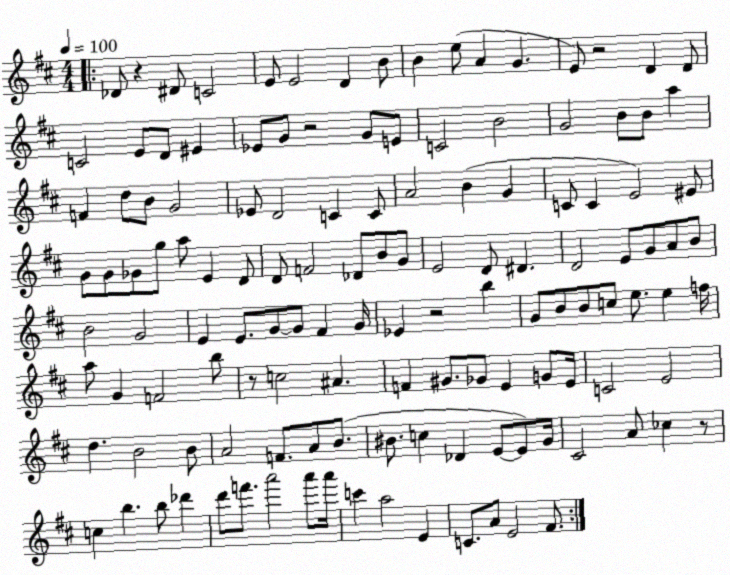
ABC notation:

X:1
T:
M:4/4
L:1/8
Q:1/4=100
K:D
|: _D z2 ^D =C4 | E E4 D2 B | B2 (e A2 G3 | E) z4 D2 D |
=C4 E D ^E2 | _E G z4 G =E | =C4 B4 | G4 B B a2 |
=F2 d B G4 | _E D4 =C2 =C | A4 (B2 G2 | =C =C2 E4) ^E |
G G _G =g a E2 D | D =F4 _D B G | E4 D ^D3 | D4 E G A B |
B4 G4 | E2 E3/2 G- G F2 G/2 | _E2 z4 b2 | G B B =c e3/2 e2 =f/2 |
a G2 =F4 b | z =c4 ^A3 | =F2 ^G3/2 _G E2 =G E/2 | =C4 E4 |
d3 B4 B | A4 =F3/2 A (B3/2 | ^B3/2 =c2 _D2 E- E) G/2 | C4 A _c2 z |
=c2 b3 b _d'2 | d' =f'3/2 a'4 a' a'/2 | =c'2 a4 E2 | =C3/2 A E4 F3/2 :|